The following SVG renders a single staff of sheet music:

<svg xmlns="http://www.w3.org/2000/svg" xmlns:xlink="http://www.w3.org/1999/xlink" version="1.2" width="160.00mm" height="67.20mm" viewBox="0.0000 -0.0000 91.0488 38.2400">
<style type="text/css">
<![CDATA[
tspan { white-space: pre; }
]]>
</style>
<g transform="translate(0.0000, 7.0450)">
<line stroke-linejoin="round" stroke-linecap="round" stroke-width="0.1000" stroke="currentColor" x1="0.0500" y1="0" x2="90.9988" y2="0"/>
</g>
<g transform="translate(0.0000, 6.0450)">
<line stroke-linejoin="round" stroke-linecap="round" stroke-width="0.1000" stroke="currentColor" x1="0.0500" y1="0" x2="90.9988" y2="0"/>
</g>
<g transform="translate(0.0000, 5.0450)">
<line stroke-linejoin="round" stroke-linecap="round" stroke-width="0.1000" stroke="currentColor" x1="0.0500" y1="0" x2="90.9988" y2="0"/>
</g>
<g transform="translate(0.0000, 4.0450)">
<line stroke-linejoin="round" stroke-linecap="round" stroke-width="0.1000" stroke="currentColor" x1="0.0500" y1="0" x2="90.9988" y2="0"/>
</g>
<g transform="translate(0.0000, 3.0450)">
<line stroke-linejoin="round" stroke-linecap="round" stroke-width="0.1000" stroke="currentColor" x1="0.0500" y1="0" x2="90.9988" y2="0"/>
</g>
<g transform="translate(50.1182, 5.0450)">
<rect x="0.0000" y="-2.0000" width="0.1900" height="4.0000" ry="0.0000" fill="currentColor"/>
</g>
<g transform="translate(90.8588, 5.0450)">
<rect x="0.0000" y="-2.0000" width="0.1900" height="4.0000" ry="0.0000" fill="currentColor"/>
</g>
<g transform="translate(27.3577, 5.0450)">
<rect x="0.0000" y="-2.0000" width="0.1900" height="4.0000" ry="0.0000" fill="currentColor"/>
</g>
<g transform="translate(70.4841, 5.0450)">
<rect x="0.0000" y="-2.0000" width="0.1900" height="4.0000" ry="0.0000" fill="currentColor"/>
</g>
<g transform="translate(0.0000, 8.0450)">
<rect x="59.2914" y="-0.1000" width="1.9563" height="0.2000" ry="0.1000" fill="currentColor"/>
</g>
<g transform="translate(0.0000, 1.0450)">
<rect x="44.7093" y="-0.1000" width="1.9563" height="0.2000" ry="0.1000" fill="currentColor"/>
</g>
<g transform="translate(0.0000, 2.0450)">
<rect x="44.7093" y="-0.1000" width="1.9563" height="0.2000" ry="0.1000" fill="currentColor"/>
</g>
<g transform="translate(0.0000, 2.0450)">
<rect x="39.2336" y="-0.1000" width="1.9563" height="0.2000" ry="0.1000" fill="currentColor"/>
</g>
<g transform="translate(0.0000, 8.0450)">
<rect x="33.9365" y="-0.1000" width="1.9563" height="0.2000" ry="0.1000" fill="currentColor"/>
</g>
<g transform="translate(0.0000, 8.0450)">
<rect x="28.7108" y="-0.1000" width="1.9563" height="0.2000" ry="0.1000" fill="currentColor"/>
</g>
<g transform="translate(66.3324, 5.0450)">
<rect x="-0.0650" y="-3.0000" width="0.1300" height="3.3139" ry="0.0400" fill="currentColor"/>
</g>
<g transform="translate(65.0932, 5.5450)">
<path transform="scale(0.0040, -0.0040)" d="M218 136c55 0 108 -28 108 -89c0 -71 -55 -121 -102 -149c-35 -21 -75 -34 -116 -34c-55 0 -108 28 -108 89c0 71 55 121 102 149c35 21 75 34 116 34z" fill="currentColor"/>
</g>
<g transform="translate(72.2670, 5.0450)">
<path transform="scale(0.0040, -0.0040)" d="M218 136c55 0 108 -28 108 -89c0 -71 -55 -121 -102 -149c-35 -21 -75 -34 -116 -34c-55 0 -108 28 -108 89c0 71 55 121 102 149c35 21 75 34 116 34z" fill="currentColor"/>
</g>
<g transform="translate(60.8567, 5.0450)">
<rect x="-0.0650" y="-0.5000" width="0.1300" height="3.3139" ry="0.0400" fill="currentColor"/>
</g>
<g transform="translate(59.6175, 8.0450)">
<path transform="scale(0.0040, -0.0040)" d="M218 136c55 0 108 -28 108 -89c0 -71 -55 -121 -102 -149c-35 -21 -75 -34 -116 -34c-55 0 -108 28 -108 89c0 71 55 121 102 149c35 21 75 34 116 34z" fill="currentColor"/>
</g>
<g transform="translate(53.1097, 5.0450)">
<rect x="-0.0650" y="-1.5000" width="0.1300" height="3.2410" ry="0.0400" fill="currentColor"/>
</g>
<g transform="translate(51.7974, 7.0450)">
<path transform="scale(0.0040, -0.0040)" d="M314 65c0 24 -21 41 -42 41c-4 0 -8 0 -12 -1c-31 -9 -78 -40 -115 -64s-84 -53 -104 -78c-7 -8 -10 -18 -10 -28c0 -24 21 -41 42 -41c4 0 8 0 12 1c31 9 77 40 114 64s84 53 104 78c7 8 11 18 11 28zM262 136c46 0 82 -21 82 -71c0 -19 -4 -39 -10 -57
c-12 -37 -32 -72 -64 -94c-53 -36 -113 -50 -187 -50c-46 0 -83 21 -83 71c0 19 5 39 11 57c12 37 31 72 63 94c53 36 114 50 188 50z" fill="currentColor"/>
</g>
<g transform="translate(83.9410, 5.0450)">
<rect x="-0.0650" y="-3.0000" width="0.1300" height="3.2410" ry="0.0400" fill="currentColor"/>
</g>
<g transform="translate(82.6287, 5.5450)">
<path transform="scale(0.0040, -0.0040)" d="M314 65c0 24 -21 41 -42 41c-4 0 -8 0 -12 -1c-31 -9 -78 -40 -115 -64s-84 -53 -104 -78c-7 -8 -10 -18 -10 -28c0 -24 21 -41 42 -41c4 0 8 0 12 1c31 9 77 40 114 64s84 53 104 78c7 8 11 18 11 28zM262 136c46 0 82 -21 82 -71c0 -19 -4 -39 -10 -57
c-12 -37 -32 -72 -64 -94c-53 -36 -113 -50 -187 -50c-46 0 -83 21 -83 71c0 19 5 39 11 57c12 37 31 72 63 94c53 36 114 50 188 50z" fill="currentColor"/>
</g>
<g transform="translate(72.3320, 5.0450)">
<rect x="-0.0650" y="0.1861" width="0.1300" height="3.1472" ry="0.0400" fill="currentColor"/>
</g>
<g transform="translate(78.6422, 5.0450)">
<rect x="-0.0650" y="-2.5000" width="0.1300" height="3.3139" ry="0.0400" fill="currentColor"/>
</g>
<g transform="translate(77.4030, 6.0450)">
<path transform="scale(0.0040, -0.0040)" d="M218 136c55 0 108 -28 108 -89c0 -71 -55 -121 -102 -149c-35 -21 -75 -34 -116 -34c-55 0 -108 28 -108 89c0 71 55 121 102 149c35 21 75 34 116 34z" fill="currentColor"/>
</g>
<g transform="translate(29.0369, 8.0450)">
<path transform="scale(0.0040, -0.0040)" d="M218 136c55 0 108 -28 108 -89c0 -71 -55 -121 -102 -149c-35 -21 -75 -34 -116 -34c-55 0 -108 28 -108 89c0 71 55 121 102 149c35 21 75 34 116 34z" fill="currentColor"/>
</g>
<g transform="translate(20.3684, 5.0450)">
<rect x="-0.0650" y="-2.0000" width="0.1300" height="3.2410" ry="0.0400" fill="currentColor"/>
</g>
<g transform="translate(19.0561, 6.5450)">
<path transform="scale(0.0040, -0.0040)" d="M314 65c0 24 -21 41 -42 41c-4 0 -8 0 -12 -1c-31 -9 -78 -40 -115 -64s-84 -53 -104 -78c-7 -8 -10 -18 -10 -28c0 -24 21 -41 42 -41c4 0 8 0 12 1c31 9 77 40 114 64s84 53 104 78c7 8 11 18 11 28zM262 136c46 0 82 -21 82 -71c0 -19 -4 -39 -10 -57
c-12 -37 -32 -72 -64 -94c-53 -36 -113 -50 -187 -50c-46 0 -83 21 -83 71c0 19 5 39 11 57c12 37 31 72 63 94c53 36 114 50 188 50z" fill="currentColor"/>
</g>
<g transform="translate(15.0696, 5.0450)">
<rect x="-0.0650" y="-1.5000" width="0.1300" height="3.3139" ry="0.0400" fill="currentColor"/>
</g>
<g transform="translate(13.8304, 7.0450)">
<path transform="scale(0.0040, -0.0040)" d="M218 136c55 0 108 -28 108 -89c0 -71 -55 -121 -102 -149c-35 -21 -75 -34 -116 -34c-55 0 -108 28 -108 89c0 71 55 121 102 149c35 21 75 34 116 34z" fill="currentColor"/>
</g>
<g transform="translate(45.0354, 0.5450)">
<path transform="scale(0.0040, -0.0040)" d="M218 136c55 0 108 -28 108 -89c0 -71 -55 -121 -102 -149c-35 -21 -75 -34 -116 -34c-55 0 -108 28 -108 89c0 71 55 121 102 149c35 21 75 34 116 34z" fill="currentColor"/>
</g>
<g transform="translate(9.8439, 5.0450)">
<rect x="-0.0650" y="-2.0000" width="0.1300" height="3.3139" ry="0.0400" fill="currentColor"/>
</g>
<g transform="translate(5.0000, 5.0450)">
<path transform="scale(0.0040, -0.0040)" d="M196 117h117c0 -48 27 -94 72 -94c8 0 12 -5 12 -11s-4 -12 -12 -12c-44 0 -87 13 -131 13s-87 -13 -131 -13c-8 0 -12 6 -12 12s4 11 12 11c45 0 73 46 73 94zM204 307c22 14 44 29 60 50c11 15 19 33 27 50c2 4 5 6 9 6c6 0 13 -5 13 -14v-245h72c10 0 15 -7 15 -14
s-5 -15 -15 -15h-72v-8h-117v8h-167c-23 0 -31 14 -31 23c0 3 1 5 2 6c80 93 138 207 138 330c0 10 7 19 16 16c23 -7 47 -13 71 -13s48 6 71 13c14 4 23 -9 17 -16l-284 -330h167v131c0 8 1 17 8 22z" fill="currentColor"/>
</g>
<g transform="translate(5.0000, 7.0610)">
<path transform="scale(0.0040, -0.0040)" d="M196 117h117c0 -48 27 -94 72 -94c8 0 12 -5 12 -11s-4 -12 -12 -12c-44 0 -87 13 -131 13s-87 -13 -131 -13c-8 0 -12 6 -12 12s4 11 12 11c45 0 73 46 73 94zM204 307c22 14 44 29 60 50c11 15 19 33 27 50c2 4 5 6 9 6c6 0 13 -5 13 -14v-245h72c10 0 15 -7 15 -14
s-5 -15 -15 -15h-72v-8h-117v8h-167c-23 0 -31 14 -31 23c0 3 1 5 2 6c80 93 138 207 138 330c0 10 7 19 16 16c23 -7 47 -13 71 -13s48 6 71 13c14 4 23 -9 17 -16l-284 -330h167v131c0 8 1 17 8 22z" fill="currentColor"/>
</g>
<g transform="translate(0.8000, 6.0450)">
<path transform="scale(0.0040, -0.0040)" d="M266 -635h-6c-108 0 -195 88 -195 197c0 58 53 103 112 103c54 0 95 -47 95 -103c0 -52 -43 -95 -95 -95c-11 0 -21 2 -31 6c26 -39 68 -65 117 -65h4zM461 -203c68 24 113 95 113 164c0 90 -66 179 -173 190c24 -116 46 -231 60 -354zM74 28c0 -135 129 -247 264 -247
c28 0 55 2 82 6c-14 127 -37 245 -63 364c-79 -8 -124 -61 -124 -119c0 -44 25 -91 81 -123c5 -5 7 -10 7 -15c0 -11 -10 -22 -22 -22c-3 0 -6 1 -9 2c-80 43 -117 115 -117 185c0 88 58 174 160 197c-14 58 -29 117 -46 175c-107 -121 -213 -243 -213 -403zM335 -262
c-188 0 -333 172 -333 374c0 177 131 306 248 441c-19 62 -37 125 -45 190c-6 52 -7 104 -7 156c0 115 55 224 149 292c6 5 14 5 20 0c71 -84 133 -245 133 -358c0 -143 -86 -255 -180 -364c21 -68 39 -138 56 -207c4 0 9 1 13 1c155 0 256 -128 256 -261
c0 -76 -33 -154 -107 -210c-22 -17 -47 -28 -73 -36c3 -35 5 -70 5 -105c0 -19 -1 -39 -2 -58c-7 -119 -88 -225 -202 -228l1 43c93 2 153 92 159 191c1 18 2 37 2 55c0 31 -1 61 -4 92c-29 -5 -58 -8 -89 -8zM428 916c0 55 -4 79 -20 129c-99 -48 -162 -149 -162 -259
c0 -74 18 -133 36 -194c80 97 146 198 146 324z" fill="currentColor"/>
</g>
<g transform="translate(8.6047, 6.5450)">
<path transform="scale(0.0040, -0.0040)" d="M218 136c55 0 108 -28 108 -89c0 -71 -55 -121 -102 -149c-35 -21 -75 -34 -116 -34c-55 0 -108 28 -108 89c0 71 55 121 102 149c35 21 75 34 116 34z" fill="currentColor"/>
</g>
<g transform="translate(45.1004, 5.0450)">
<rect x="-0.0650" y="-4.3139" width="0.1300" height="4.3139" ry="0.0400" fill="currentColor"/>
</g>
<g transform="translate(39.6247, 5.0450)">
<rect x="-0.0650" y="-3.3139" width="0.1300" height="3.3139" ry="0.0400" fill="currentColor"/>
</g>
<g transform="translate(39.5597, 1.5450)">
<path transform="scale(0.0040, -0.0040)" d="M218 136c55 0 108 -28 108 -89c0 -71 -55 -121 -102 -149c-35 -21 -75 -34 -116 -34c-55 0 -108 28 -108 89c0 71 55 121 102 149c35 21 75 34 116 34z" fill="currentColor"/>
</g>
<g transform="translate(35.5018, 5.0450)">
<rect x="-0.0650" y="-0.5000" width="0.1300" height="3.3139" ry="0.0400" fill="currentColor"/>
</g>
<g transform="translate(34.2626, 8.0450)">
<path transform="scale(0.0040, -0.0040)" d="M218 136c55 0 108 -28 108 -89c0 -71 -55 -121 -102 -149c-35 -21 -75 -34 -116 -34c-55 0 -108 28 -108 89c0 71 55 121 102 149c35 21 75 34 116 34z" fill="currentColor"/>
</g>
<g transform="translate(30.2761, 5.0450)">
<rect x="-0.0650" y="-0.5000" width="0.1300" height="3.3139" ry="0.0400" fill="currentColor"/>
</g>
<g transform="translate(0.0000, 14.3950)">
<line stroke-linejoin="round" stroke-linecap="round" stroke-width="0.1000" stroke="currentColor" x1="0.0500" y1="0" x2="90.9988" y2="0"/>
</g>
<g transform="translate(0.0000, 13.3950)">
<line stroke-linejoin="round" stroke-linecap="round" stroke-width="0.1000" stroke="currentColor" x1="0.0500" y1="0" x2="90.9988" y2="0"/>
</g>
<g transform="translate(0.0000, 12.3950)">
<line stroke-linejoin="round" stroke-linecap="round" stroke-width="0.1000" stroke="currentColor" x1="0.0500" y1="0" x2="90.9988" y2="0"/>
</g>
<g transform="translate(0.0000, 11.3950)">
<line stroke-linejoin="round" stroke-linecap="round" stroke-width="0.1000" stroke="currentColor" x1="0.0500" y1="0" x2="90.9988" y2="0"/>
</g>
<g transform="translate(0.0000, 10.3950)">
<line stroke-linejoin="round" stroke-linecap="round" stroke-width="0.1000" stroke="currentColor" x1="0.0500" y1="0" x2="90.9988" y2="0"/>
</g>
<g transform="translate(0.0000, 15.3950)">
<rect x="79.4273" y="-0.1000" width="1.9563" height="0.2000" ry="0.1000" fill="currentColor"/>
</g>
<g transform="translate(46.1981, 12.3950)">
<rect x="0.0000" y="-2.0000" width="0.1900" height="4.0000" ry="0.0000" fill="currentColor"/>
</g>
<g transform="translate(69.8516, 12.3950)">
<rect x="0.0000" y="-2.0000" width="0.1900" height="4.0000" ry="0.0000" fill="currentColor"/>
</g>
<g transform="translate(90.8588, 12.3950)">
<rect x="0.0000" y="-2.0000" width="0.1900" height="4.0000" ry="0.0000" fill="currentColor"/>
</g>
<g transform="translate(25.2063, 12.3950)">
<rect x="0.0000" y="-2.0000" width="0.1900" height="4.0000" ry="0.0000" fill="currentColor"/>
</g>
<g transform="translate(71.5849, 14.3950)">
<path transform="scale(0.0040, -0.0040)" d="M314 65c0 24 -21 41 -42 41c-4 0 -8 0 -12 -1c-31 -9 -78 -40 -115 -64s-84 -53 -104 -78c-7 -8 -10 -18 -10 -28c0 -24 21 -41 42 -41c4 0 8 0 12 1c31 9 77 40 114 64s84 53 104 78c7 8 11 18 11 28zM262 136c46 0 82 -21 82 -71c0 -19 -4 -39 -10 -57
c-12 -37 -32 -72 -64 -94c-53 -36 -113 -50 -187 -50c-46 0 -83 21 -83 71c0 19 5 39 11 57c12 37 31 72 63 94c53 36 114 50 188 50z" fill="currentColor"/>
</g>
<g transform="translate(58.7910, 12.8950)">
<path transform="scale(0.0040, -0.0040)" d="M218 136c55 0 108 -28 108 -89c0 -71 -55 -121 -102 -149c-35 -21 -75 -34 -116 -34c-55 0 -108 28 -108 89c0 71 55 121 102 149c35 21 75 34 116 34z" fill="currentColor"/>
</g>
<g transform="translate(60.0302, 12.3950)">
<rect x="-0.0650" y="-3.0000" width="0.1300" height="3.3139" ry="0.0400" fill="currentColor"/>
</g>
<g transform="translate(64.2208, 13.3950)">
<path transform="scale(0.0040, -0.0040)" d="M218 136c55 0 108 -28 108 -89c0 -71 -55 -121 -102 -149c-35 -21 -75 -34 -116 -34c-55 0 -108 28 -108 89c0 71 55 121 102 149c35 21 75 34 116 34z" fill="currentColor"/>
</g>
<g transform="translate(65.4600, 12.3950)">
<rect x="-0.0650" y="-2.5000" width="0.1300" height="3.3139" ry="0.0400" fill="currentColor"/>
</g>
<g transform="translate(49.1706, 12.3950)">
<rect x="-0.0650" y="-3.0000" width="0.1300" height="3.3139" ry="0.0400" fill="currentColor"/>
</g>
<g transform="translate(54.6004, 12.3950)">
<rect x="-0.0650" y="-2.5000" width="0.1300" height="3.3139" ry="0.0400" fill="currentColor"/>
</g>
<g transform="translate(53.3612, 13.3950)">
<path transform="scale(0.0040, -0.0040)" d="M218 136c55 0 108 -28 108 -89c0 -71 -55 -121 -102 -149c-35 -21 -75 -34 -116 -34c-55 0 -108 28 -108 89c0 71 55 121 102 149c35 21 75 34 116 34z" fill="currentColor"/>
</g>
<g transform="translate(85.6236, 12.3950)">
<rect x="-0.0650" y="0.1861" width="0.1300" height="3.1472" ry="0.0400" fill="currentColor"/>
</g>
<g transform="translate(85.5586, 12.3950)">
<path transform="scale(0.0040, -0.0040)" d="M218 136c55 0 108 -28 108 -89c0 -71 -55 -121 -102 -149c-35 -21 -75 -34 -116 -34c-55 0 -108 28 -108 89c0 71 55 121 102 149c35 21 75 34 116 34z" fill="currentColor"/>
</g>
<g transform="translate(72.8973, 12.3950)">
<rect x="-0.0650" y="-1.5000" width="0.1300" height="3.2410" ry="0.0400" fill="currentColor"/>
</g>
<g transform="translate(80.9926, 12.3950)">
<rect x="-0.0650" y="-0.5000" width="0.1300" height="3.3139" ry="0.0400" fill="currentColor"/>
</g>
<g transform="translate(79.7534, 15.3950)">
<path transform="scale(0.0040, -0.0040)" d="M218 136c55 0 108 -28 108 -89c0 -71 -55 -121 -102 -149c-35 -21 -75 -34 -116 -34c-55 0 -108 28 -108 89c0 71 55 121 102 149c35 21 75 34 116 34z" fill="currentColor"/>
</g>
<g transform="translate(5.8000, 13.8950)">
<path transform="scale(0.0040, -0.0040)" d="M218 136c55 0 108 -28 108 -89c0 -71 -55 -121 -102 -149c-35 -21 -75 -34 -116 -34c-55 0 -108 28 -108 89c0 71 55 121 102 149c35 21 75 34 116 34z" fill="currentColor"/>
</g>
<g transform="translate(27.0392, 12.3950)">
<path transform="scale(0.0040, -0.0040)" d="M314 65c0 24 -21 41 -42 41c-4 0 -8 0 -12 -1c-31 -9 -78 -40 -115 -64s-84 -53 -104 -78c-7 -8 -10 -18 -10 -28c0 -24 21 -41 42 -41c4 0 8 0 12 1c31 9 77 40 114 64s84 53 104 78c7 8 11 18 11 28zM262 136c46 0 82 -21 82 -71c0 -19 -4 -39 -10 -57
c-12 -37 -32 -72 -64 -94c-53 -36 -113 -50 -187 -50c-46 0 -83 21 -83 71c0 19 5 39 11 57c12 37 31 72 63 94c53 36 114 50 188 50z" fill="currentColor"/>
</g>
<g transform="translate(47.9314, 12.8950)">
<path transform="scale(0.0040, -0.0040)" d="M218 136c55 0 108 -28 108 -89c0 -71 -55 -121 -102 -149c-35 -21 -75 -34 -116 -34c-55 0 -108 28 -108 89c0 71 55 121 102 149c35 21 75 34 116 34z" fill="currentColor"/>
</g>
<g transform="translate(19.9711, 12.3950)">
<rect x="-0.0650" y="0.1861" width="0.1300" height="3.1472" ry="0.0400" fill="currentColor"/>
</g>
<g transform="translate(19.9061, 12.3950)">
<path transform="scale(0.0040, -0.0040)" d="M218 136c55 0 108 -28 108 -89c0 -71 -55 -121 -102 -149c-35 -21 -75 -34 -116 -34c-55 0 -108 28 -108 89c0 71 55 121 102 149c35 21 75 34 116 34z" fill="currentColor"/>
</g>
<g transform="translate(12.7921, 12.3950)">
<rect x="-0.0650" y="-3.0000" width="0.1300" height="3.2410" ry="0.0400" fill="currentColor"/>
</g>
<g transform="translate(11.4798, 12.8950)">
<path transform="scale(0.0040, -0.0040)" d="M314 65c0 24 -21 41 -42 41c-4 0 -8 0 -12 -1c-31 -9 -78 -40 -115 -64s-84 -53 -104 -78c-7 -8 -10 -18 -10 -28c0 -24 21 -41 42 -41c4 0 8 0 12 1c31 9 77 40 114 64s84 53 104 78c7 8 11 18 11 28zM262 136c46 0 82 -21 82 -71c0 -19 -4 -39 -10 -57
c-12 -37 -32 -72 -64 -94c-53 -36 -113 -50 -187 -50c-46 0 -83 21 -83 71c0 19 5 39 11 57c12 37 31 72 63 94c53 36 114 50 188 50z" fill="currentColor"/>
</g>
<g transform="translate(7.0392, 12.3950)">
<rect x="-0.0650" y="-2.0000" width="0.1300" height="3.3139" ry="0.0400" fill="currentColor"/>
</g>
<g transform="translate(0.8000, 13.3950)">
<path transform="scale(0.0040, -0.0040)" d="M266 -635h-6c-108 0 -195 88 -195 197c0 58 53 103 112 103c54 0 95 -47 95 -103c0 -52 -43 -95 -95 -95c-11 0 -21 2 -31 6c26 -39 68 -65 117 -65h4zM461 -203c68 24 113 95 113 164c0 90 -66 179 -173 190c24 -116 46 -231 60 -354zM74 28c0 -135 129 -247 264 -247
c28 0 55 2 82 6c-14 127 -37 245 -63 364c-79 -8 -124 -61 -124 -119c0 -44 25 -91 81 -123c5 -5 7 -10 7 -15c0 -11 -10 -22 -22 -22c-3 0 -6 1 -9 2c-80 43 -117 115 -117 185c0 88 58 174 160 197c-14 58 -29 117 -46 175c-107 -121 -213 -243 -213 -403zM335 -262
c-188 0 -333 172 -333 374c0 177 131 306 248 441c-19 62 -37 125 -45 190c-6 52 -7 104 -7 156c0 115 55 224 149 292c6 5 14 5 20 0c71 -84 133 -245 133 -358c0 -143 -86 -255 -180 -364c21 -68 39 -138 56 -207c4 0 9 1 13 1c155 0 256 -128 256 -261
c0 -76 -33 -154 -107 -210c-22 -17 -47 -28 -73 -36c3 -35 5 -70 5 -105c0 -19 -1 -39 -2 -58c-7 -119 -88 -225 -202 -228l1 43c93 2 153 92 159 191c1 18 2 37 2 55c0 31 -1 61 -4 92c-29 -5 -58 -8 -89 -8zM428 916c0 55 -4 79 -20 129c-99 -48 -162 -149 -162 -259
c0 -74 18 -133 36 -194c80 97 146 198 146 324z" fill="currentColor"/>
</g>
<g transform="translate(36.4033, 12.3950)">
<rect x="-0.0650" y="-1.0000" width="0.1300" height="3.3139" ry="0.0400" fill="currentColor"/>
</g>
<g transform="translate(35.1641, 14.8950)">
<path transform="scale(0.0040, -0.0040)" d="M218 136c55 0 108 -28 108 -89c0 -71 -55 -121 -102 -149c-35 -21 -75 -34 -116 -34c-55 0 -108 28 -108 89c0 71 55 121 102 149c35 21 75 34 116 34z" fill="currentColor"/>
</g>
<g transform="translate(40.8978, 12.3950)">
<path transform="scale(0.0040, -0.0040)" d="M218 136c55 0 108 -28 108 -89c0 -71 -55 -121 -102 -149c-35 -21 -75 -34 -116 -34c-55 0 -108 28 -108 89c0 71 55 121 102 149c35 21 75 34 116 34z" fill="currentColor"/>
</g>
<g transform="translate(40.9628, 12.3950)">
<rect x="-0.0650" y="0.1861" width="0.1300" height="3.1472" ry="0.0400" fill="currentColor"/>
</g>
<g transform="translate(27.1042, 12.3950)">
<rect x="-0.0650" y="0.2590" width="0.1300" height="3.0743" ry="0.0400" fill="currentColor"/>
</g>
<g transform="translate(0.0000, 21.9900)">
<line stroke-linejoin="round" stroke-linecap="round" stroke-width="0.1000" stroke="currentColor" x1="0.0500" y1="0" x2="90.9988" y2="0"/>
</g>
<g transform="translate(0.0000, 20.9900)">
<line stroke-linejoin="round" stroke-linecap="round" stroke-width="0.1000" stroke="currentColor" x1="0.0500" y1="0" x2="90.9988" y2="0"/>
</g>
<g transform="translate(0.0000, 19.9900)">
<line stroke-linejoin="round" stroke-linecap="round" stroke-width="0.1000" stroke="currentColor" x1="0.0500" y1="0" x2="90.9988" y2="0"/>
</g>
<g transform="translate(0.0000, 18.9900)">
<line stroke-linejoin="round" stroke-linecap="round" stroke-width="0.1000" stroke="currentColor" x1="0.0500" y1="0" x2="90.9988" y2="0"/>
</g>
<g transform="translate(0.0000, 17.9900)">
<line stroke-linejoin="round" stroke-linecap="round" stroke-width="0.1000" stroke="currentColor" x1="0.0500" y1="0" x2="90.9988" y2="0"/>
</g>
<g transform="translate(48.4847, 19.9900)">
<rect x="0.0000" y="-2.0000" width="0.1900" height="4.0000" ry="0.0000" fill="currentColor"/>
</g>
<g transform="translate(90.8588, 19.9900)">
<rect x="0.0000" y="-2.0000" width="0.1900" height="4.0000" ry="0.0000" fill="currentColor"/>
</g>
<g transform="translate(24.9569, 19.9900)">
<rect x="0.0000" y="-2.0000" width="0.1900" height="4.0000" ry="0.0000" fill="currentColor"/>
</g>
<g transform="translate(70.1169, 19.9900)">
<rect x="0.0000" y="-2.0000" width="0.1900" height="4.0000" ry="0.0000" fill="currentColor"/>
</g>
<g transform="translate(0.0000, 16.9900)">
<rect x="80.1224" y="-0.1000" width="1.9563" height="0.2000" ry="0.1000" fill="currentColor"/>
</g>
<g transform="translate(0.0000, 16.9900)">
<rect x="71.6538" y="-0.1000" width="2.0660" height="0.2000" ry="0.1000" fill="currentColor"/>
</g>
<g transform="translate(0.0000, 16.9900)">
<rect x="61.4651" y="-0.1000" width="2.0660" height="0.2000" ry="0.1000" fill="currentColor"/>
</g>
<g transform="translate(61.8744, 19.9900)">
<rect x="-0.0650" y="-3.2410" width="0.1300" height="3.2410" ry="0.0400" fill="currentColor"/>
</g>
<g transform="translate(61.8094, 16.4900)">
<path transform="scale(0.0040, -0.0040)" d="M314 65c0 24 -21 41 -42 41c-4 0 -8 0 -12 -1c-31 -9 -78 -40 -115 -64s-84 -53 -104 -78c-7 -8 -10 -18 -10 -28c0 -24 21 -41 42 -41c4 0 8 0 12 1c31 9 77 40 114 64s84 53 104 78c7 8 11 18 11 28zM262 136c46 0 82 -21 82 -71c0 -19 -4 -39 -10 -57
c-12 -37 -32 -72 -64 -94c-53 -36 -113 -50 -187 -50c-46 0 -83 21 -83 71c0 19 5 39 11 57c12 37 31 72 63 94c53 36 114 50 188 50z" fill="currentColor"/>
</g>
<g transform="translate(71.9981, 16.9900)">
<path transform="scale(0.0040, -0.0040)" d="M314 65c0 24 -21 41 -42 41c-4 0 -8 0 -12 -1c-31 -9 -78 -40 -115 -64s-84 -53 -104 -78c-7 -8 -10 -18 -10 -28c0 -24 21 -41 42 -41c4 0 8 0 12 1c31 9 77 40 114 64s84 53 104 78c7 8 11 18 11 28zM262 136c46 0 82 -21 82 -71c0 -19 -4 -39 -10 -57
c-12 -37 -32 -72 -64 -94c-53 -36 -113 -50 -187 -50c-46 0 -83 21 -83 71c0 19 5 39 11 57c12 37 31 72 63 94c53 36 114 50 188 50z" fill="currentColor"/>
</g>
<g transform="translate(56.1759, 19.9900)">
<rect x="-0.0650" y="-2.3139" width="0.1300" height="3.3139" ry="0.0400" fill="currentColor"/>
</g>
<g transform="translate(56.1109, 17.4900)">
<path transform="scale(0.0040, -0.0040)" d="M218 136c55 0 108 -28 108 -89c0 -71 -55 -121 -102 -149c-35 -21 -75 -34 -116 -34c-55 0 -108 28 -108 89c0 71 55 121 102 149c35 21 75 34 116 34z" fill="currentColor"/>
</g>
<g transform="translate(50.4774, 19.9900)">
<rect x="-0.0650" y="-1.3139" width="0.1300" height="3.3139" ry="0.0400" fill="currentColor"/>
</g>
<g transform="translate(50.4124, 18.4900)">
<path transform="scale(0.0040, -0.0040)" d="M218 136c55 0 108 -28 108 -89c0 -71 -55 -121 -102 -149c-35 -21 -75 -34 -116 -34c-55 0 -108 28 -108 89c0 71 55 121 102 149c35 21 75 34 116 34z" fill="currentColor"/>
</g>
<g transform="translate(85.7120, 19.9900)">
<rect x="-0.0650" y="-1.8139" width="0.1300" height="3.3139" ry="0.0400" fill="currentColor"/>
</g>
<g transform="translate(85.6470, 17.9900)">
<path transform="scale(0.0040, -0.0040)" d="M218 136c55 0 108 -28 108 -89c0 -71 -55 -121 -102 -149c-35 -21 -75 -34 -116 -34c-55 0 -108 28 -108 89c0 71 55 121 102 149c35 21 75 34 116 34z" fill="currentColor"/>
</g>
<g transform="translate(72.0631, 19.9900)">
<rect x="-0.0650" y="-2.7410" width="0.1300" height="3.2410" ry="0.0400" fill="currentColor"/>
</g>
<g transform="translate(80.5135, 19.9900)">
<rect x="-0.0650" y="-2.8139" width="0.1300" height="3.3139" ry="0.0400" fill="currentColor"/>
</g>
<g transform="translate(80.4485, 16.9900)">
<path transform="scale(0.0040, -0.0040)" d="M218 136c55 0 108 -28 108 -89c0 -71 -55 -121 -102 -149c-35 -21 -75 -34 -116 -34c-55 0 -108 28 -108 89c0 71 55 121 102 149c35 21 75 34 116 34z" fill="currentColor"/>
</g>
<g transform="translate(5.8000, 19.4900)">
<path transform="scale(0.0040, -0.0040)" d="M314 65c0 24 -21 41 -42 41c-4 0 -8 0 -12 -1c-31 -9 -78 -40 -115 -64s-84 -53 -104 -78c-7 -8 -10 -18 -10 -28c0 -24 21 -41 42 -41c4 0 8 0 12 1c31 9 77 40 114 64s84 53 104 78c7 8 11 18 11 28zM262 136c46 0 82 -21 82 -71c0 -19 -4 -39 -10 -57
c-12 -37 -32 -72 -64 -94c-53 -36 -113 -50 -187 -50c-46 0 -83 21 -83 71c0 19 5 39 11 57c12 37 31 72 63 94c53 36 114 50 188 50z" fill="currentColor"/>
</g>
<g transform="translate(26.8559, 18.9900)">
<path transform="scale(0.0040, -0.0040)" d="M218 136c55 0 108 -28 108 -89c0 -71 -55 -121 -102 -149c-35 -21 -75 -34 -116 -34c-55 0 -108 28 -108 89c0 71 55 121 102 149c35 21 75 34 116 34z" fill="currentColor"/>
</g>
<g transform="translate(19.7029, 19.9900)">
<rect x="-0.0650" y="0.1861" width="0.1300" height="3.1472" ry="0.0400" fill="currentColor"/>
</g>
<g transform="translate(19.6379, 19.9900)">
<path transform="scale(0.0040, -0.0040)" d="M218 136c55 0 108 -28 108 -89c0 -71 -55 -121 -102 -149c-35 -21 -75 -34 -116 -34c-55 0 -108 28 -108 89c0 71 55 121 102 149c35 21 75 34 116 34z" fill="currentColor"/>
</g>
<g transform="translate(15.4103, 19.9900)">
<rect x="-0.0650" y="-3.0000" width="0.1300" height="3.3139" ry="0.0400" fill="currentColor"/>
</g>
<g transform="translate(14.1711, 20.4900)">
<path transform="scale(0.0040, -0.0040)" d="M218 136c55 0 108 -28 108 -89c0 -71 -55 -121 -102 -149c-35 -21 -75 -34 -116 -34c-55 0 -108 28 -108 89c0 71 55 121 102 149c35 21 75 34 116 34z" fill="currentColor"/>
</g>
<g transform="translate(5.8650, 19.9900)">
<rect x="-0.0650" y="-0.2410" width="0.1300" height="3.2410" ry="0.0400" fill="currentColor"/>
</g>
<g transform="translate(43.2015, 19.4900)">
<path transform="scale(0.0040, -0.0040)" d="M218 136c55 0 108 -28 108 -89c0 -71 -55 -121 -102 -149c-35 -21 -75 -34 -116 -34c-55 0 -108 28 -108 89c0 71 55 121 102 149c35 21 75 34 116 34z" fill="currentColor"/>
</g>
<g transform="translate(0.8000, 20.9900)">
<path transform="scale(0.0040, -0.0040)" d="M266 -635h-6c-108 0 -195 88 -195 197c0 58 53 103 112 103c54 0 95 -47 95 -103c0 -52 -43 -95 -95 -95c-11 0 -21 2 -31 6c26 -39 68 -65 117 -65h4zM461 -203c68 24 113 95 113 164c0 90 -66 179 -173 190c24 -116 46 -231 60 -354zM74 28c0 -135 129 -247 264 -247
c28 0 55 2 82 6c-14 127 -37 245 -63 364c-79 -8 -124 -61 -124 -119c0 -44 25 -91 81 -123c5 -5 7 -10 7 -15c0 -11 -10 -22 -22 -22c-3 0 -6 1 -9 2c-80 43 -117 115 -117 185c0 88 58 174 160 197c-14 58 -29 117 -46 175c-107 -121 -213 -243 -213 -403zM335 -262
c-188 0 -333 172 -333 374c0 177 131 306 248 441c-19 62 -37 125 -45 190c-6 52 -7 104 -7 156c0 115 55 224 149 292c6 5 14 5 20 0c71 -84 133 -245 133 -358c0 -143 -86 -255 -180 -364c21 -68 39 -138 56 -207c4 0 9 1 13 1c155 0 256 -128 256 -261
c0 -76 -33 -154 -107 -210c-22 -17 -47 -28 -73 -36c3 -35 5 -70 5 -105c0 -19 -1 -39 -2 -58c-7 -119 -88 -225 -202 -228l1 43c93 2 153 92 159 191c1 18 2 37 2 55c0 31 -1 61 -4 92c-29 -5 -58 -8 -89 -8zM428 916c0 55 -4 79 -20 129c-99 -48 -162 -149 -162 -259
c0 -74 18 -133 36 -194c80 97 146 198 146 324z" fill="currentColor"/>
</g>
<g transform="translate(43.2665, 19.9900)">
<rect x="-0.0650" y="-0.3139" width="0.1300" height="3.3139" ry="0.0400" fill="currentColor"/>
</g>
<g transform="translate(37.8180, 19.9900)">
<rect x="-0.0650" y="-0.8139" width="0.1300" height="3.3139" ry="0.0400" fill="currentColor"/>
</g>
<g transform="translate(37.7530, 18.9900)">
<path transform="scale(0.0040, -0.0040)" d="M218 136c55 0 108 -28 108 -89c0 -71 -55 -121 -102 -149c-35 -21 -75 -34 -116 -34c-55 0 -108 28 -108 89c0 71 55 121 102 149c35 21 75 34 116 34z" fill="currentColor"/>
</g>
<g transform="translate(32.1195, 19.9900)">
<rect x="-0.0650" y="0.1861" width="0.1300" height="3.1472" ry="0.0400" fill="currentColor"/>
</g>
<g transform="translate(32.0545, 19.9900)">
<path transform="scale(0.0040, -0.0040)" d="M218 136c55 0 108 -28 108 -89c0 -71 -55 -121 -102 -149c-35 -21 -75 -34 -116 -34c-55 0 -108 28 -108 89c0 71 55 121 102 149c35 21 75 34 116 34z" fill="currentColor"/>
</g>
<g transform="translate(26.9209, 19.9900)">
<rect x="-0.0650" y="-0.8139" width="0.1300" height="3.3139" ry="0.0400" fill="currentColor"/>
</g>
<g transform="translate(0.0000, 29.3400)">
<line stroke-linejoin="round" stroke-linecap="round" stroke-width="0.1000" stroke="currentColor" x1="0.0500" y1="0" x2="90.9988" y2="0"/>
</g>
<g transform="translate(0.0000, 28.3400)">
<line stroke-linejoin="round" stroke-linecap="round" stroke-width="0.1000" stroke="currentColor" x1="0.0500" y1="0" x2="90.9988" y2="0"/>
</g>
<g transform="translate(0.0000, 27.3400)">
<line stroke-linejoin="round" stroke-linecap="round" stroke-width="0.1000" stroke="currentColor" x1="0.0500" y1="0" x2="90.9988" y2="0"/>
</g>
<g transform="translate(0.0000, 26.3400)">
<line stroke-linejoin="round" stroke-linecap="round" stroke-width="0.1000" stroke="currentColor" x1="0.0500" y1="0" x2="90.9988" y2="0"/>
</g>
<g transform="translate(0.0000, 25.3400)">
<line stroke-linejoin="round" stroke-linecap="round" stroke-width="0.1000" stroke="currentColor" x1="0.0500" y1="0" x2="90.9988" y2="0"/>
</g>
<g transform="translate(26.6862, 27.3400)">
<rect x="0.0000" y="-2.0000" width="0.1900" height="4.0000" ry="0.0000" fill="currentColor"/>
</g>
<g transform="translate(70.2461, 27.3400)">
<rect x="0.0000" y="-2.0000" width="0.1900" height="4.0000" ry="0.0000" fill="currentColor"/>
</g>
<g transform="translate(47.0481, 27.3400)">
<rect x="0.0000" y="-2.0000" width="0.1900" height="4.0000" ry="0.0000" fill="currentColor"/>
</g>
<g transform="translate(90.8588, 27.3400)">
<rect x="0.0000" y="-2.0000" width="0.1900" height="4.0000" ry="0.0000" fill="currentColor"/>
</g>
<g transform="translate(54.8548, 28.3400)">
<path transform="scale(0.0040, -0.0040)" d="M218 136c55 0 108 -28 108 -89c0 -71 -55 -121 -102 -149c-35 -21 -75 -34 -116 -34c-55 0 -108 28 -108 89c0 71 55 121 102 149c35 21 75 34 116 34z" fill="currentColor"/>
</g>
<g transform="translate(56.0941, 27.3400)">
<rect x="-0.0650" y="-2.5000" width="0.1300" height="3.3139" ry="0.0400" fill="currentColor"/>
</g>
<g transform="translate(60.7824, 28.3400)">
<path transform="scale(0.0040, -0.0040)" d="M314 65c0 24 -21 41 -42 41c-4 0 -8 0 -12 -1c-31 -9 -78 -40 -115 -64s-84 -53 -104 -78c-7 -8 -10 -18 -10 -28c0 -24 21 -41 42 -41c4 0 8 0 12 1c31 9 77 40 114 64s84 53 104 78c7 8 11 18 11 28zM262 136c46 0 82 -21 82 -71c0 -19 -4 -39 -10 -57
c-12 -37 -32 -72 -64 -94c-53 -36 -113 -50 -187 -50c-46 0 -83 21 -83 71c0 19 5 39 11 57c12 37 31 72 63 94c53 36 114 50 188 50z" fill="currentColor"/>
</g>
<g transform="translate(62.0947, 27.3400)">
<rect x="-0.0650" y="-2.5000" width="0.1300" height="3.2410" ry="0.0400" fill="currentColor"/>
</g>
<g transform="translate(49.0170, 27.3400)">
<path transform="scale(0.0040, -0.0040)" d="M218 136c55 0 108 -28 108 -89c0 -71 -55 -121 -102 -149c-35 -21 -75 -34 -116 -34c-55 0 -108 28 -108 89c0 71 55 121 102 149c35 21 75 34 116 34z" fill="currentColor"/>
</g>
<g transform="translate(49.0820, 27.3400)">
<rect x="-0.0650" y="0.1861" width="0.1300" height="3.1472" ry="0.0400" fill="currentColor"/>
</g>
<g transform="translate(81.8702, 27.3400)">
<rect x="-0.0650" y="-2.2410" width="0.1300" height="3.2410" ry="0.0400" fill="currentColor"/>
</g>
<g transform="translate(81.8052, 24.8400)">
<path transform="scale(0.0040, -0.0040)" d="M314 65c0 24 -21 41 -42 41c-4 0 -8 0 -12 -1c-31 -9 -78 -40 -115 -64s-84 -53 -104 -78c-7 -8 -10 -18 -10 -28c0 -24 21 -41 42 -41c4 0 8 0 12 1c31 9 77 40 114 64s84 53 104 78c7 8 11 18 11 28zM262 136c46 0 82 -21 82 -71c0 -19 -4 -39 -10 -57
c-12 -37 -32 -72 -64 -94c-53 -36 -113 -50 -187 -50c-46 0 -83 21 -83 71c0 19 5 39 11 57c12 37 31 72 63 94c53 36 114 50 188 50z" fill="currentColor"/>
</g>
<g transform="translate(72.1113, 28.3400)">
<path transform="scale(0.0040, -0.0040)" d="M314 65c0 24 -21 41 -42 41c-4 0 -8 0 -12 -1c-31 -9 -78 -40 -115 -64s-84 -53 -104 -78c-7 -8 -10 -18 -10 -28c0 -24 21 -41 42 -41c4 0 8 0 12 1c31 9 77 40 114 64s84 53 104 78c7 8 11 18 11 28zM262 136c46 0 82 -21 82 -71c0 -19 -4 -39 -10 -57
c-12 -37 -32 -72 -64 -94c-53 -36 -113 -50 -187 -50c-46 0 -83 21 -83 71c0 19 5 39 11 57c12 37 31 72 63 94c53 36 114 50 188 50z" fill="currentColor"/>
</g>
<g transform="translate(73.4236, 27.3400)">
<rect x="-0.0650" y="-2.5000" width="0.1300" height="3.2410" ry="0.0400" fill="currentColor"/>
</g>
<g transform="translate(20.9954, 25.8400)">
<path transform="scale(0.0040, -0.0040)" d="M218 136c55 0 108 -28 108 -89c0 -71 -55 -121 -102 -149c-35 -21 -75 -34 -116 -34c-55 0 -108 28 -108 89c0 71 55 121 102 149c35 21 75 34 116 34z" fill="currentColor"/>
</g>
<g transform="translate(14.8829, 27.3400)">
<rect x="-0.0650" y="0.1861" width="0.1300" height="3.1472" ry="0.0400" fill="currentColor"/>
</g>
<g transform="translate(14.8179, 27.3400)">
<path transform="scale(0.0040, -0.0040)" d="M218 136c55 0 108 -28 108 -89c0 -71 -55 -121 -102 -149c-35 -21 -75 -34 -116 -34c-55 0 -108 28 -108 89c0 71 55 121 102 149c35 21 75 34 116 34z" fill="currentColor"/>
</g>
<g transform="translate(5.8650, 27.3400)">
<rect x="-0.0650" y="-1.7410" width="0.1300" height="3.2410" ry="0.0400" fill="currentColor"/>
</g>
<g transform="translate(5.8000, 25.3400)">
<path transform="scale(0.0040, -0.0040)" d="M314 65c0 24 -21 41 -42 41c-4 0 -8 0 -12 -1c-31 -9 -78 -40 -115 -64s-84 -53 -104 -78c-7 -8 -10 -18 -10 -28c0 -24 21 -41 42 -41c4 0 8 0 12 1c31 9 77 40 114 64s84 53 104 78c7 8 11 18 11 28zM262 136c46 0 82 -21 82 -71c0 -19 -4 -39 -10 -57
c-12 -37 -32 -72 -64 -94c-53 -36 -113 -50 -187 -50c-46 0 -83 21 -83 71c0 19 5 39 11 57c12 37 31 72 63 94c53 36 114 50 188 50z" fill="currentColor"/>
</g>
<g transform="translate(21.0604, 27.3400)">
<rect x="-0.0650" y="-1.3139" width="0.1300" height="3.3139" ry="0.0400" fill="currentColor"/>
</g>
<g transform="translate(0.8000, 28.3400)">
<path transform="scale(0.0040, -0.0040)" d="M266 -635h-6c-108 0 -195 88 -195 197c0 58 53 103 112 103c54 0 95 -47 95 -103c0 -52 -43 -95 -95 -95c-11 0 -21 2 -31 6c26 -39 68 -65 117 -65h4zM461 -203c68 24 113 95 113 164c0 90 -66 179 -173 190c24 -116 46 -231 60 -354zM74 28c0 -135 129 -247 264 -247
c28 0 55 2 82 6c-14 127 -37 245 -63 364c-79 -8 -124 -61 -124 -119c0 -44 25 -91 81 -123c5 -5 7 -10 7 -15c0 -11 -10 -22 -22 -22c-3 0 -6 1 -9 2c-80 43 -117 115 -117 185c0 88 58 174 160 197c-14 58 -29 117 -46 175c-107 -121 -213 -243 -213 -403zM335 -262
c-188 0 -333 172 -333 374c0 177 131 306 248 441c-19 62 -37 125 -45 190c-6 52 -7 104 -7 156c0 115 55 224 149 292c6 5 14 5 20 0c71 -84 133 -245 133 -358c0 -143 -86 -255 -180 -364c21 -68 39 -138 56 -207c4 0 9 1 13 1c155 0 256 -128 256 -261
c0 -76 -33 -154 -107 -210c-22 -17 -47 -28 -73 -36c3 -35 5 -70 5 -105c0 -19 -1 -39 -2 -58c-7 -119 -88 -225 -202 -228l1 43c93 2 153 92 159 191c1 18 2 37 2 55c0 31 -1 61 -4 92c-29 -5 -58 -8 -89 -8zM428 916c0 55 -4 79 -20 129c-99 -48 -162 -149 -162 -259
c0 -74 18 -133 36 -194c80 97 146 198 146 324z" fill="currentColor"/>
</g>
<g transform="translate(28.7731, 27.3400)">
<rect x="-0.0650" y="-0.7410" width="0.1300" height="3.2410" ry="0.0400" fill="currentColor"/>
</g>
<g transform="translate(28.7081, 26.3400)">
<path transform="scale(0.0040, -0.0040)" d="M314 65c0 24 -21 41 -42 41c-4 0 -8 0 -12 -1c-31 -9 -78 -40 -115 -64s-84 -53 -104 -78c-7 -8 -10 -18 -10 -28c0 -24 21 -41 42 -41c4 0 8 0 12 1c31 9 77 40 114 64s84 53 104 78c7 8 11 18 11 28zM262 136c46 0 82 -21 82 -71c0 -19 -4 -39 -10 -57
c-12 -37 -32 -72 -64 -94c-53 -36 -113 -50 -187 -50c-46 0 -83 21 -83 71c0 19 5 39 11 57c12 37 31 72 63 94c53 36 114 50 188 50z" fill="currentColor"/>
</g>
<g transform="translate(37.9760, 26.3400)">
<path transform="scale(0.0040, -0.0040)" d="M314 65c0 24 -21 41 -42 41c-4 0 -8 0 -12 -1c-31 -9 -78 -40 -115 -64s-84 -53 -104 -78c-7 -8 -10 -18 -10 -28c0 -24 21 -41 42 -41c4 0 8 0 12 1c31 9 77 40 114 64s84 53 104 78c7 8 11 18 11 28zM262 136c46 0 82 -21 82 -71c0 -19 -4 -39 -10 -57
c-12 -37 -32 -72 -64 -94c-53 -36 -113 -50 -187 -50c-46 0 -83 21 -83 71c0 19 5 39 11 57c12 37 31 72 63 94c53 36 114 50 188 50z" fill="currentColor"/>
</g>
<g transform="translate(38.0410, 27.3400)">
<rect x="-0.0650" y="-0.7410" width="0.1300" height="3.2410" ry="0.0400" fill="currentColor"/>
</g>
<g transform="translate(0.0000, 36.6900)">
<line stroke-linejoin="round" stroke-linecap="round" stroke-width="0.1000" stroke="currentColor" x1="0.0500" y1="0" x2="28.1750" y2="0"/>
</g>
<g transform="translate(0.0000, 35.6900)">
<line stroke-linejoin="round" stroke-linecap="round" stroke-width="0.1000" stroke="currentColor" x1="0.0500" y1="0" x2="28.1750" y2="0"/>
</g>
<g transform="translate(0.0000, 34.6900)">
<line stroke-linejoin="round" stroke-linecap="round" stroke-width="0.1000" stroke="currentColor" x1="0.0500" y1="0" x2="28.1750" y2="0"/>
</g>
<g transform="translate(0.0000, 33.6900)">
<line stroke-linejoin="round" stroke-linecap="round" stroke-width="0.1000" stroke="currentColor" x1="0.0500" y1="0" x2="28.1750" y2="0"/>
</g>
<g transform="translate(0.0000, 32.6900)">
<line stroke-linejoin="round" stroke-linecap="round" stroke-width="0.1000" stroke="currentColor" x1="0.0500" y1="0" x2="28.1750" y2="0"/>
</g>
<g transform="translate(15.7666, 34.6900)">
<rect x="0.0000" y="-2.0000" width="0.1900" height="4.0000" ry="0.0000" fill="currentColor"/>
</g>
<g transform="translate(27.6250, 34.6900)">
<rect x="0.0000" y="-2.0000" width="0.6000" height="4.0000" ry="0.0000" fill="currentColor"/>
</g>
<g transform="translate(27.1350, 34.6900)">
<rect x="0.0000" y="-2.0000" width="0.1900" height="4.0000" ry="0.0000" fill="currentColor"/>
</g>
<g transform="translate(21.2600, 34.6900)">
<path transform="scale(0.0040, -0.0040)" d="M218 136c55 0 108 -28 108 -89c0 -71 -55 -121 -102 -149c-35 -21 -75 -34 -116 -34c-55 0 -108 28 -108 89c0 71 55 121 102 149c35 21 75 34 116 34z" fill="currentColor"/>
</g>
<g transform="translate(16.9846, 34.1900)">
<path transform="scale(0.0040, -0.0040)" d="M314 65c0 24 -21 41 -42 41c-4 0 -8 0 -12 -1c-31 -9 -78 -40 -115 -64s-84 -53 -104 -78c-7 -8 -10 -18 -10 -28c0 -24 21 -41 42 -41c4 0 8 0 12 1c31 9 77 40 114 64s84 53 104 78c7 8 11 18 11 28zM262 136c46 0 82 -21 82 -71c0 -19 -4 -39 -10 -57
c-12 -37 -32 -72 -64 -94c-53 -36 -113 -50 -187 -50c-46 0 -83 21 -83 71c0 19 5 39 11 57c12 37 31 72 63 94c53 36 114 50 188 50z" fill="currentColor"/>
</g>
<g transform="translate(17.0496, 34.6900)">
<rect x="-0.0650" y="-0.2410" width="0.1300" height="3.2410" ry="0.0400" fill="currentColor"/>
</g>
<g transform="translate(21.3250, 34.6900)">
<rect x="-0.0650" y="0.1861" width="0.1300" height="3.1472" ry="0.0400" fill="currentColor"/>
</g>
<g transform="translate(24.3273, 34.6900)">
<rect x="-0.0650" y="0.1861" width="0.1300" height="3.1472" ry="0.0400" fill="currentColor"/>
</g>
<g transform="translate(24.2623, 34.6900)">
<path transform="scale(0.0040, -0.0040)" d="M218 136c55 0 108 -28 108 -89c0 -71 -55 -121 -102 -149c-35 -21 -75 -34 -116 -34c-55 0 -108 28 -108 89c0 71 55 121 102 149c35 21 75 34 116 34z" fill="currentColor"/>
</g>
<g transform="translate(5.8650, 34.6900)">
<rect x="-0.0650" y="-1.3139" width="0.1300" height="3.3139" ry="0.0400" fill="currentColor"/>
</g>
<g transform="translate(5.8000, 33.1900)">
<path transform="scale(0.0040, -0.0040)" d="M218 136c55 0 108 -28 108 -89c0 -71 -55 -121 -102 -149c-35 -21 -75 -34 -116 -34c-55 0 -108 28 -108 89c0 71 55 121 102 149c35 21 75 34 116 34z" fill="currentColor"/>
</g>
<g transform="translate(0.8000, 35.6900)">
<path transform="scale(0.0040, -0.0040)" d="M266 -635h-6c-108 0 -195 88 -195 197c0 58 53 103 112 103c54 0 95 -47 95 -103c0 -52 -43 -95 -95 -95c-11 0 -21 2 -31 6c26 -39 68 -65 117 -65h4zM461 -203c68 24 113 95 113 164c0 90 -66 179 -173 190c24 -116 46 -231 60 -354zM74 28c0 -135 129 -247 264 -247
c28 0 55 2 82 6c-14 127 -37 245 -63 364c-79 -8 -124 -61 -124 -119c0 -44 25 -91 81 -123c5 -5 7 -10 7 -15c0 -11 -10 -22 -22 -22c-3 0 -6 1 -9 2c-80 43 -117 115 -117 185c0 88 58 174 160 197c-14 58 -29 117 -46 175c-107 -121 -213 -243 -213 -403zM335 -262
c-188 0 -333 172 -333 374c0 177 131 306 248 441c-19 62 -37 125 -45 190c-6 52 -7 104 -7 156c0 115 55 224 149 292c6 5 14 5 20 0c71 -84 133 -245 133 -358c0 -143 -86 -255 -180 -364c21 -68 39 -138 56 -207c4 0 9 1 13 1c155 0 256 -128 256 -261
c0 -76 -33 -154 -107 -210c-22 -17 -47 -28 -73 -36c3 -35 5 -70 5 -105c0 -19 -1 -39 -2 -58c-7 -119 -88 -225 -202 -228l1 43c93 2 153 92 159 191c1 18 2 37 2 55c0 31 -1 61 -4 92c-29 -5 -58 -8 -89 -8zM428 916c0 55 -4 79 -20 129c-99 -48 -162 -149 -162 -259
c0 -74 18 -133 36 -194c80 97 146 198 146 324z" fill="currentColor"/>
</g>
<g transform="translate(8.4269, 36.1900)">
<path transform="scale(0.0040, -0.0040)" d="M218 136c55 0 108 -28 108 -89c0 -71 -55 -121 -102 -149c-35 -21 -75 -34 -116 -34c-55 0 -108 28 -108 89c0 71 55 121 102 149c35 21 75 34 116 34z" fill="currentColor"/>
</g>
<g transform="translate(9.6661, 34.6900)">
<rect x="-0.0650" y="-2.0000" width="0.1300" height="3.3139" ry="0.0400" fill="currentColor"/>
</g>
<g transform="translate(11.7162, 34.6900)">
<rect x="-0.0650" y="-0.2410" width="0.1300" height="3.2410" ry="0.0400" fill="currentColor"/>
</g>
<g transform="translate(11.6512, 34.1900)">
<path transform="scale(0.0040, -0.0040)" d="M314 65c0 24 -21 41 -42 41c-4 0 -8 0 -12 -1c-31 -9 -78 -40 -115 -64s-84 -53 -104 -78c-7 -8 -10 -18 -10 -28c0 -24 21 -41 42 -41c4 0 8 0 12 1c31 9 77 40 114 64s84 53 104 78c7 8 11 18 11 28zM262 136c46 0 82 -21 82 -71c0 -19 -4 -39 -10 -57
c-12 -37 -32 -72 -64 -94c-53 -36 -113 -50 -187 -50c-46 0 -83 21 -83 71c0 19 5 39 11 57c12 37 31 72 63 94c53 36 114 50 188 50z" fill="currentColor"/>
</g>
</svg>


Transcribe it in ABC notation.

X:1
T:
M:4/4
L:1/8
K:C
F2 E2 F4 | C2 C2 b2 d'2 | E4 C2 A2 | B2 G2 A4 |
F2 A4 B2 | B4 D2 B2 | A2 G2 A2 G2 | E4 C2 B2 |
c4 A2 B2 | d2 B2 d2 c2 | e2 g2 b4 | a4 a2 f2 |
f4 B2 e2 | d4 d4 | B2 G2 G4 | G4 g4 |
e2 F2 c4 | c4 B2 B2 |]